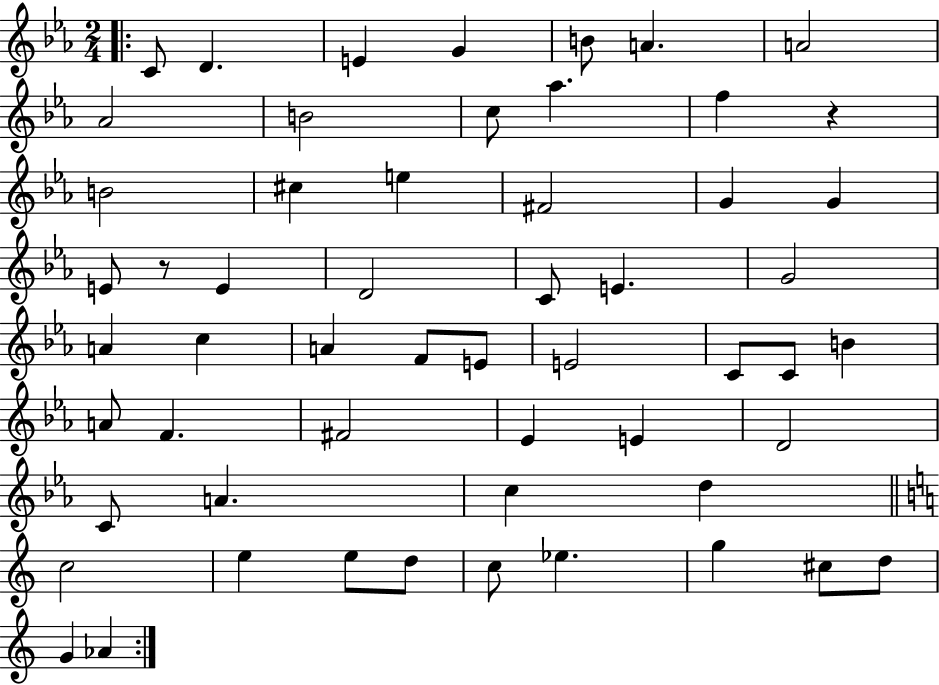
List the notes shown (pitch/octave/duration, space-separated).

C4/e D4/q. E4/q G4/q B4/e A4/q. A4/h Ab4/h B4/h C5/e Ab5/q. F5/q R/q B4/h C#5/q E5/q F#4/h G4/q G4/q E4/e R/e E4/q D4/h C4/e E4/q. G4/h A4/q C5/q A4/q F4/e E4/e E4/h C4/e C4/e B4/q A4/e F4/q. F#4/h Eb4/q E4/q D4/h C4/e A4/q. C5/q D5/q C5/h E5/q E5/e D5/e C5/e Eb5/q. G5/q C#5/e D5/e G4/q Ab4/q